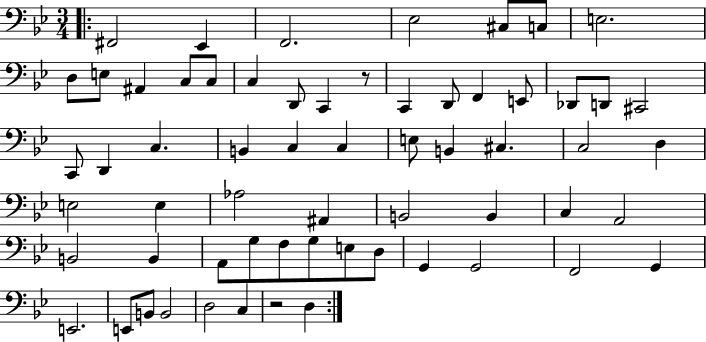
{
  \clef bass
  \numericTimeSignature
  \time 3/4
  \key bes \major
  \repeat volta 2 { \bar ".|:" fis,2 ees,4 | f,2. | ees2 cis8 c8 | e2. | \break d8 e8 ais,4 c8 c8 | c4 d,8 c,4 r8 | c,4 d,8 f,4 e,8 | des,8 d,8 cis,2 | \break c,8 d,4 c4. | b,4 c4 c4 | e8 b,4 cis4. | c2 d4 | \break e2 e4 | aes2 ais,4 | b,2 b,4 | c4 a,2 | \break b,2 b,4 | a,8 g8 f8 g8 e8 d8 | g,4 g,2 | f,2 g,4 | \break e,2. | e,8 b,8 b,2 | d2 c4 | r2 d4 | \break }
}